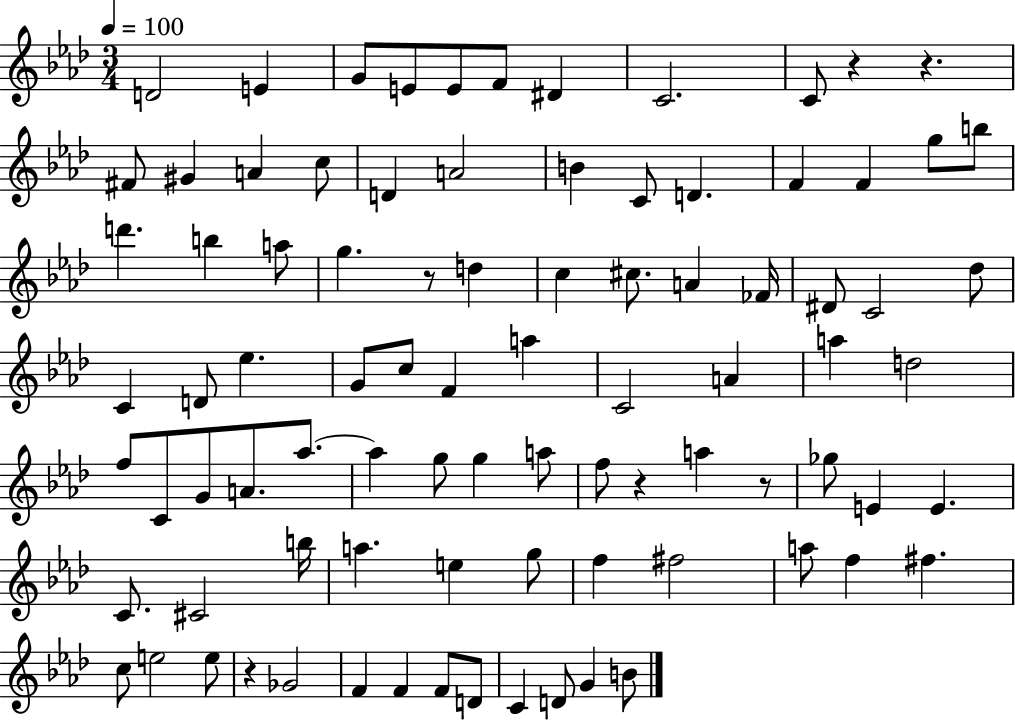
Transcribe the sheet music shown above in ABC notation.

X:1
T:
M:3/4
L:1/8
Q:1/4=100
K:Ab
=D4 =E2 | G =E =E F ^D2 | C6 | C z2 z3 |
^F ^G2 =A2 c | =D2 =A4 | =B2 C =D3 | F2 F2 g =b |
=d'3 =b2 =a | g3 z =d2 | c2 ^c3/2 =A2 _F/2 | ^D C4 _d |
C2 =D e3 | G c F2 =a2 | C4 =A2 | =a2 =d4 |
f C G =A3/2 _a3/2- | a2 g g2 =a | f z2 =a2 z | _g =E2 =E3 |
C3/2 ^C4 =b/2 | =a3 =e2 g | f2 ^f4 | =a f2 ^f3 |
c =e4 =e | z2 _G4 | F2 F2 F =D | C2 =D G2 =B |]